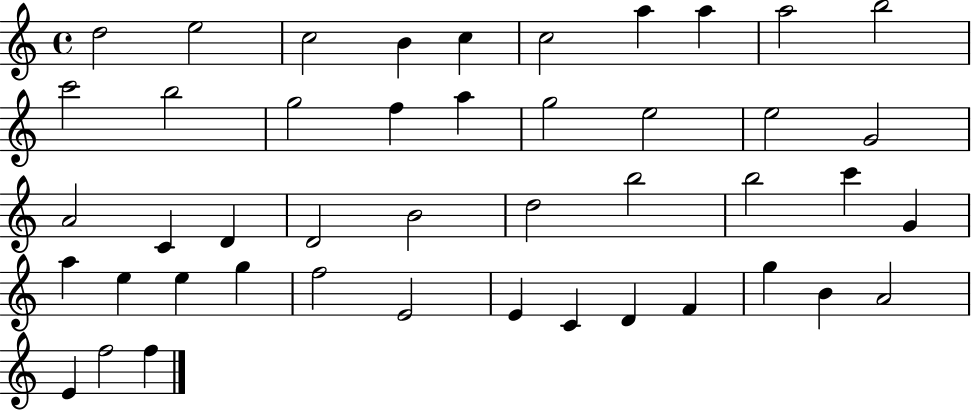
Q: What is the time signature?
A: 4/4